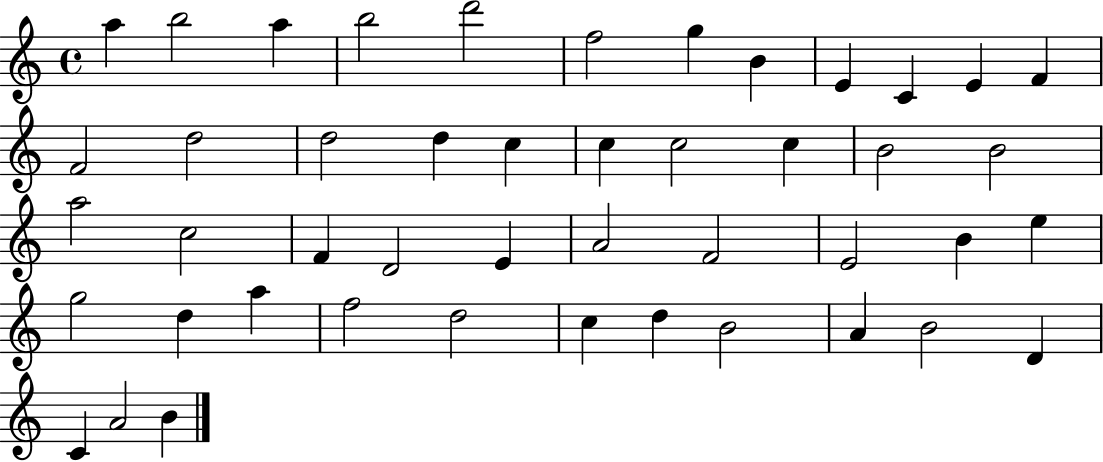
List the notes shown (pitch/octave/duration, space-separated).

A5/q B5/h A5/q B5/h D6/h F5/h G5/q B4/q E4/q C4/q E4/q F4/q F4/h D5/h D5/h D5/q C5/q C5/q C5/h C5/q B4/h B4/h A5/h C5/h F4/q D4/h E4/q A4/h F4/h E4/h B4/q E5/q G5/h D5/q A5/q F5/h D5/h C5/q D5/q B4/h A4/q B4/h D4/q C4/q A4/h B4/q